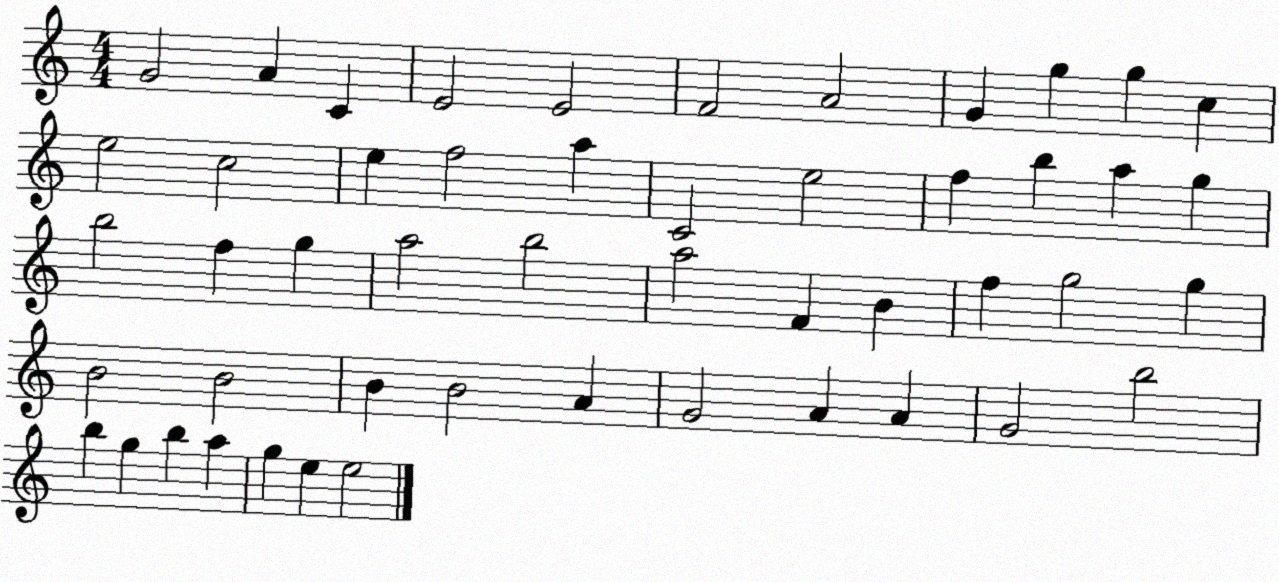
X:1
T:
M:4/4
L:1/8
K:C
G4 A2 C2 | E4 E4 | F4 A4 | G2 g2 g2 c2 |
e4 c4 | e2 f4 a2 | C4 e4 | f2 b2 a2 g2 |
b4 f2 g2 | a4 b4 | a4 F2 B2 | f2 g4 g2 |
B4 B4 | B2 B4 A2 | G4 A2 A2 | G4 b4 |
b2 g2 b2 a2 | g2 e2 e4 |]